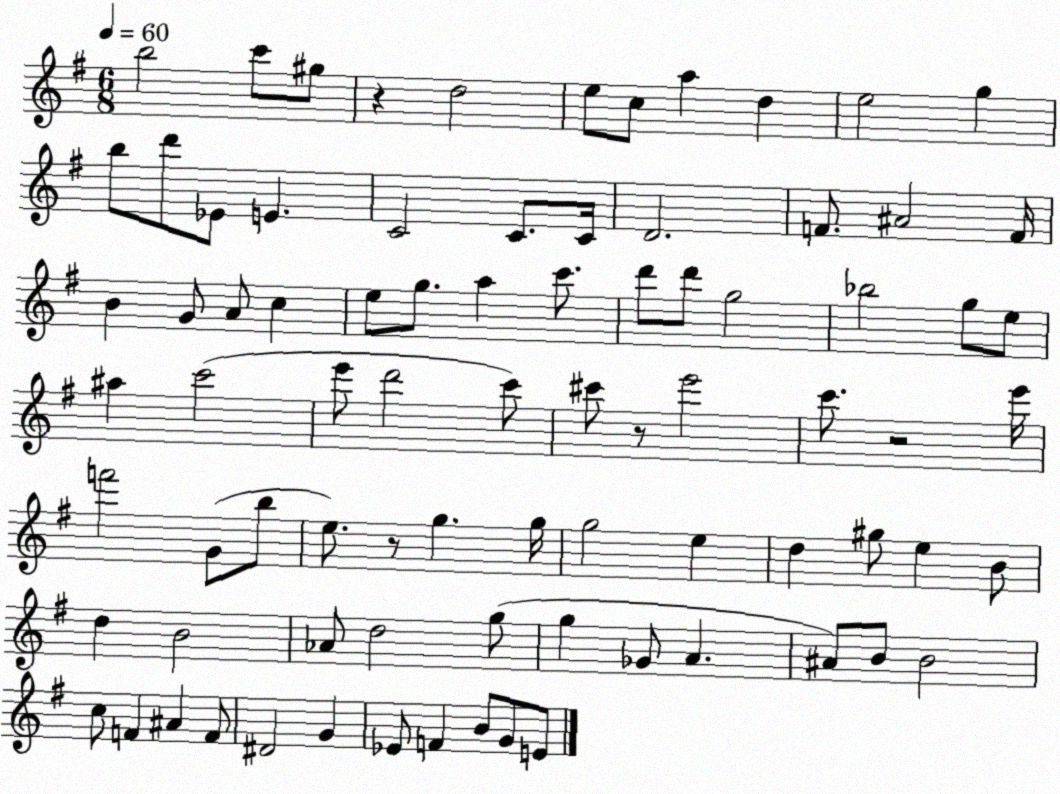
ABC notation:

X:1
T:
M:6/8
L:1/8
Q:1/4=60
K:G
b4 c' ^g | z2 d4 | e c a2 d2 | e4 g2 |
b d' _E =E3 | C4 C3/2 C/2 | D6 | =F3/2 ^A4 =F/2 |
B2 G A c2 | e g3/2 a2 c'3/2 | d' d' g4 | _b4 g e |
^a2 (c'4 | e' d'4 c') | ^c' z e'4 | c'3/2 z4 e'/2 |
=f'4 (G b | e3/2) z g3 g/2 | g4 e2 | d2 ^g e2 B |
d2 B4 | _A d4 (g | g2 _G A3 | ^A) B B4 |
c =F2 ^A2 =F | ^D4 G2 | _E =F2 B G =E |]